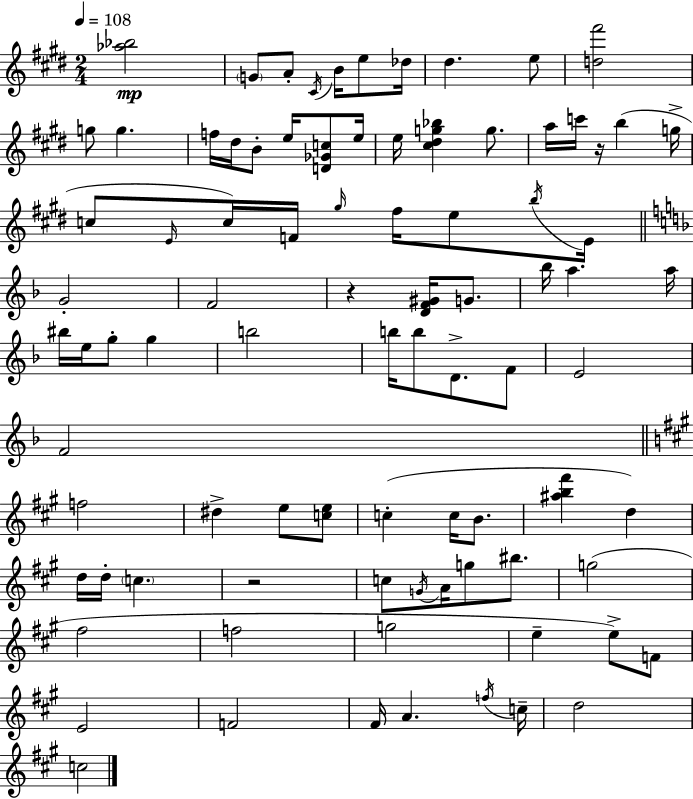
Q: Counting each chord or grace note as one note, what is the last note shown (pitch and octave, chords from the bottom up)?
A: C5